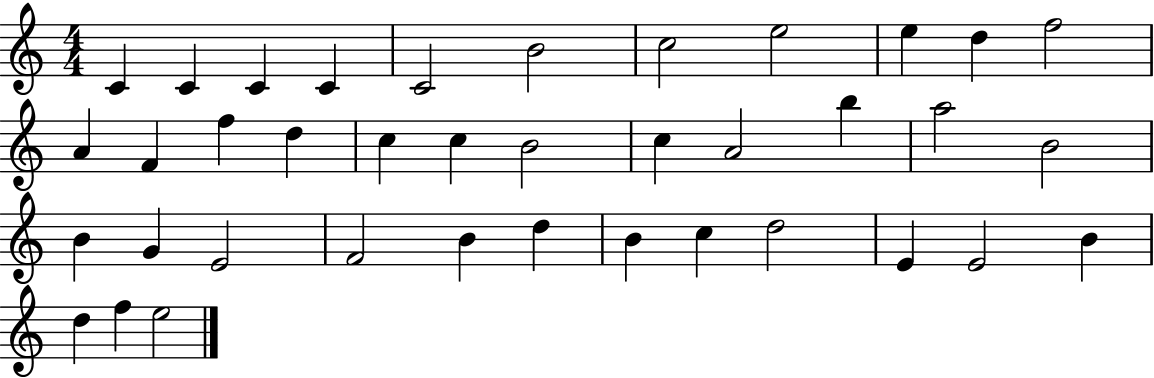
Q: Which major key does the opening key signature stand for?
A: C major